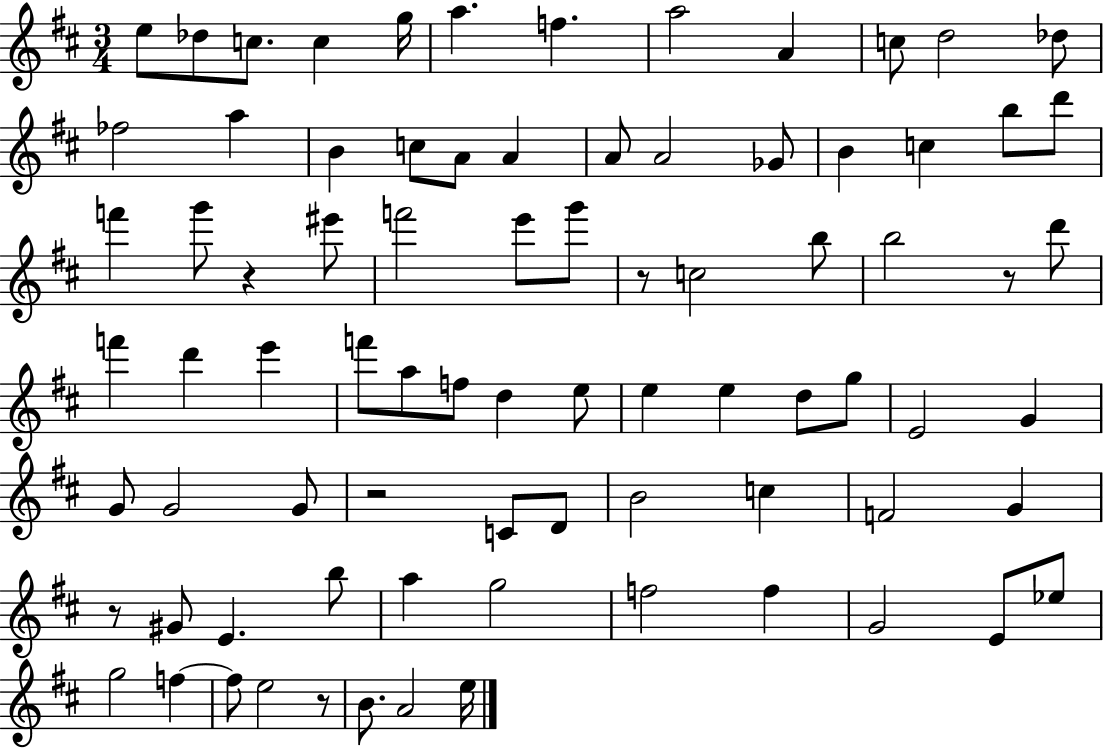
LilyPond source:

{
  \clef treble
  \numericTimeSignature
  \time 3/4
  \key d \major
  e''8 des''8 c''8. c''4 g''16 | a''4. f''4. | a''2 a'4 | c''8 d''2 des''8 | \break fes''2 a''4 | b'4 c''8 a'8 a'4 | a'8 a'2 ges'8 | b'4 c''4 b''8 d'''8 | \break f'''4 g'''8 r4 eis'''8 | f'''2 e'''8 g'''8 | r8 c''2 b''8 | b''2 r8 d'''8 | \break f'''4 d'''4 e'''4 | f'''8 a''8 f''8 d''4 e''8 | e''4 e''4 d''8 g''8 | e'2 g'4 | \break g'8 g'2 g'8 | r2 c'8 d'8 | b'2 c''4 | f'2 g'4 | \break r8 gis'8 e'4. b''8 | a''4 g''2 | f''2 f''4 | g'2 e'8 ees''8 | \break g''2 f''4~ | f''8 e''2 r8 | b'8. a'2 e''16 | \bar "|."
}